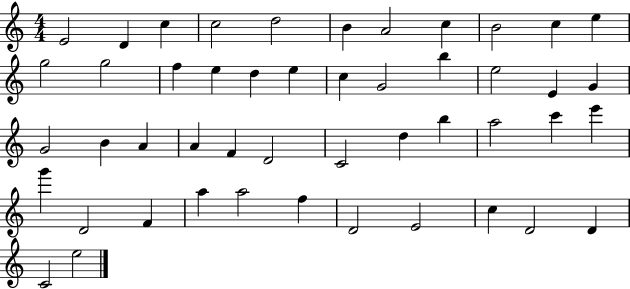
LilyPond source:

{
  \clef treble
  \numericTimeSignature
  \time 4/4
  \key c \major
  e'2 d'4 c''4 | c''2 d''2 | b'4 a'2 c''4 | b'2 c''4 e''4 | \break g''2 g''2 | f''4 e''4 d''4 e''4 | c''4 g'2 b''4 | e''2 e'4 g'4 | \break g'2 b'4 a'4 | a'4 f'4 d'2 | c'2 d''4 b''4 | a''2 c'''4 e'''4 | \break g'''4 d'2 f'4 | a''4 a''2 f''4 | d'2 e'2 | c''4 d'2 d'4 | \break c'2 e''2 | \bar "|."
}